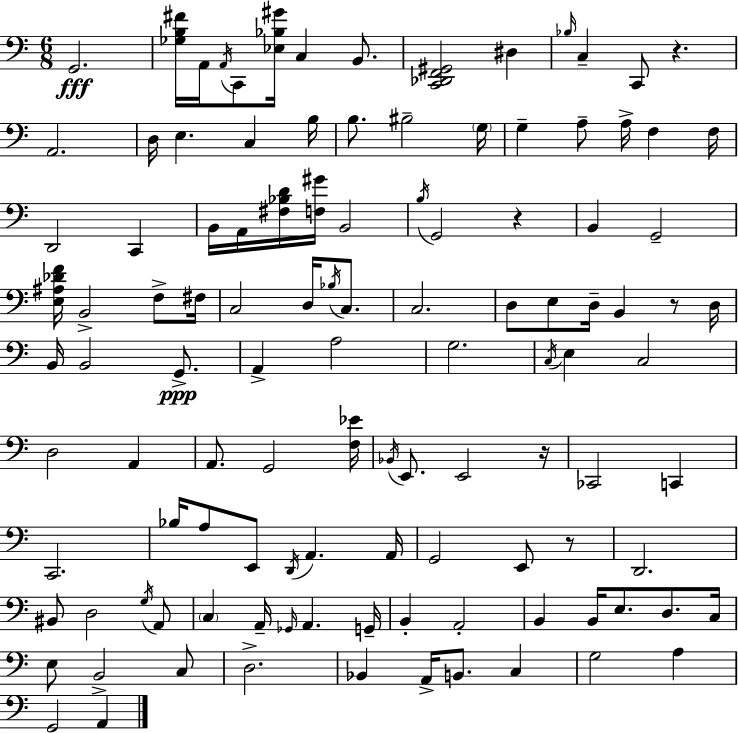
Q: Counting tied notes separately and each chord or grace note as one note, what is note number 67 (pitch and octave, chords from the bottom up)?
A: E2